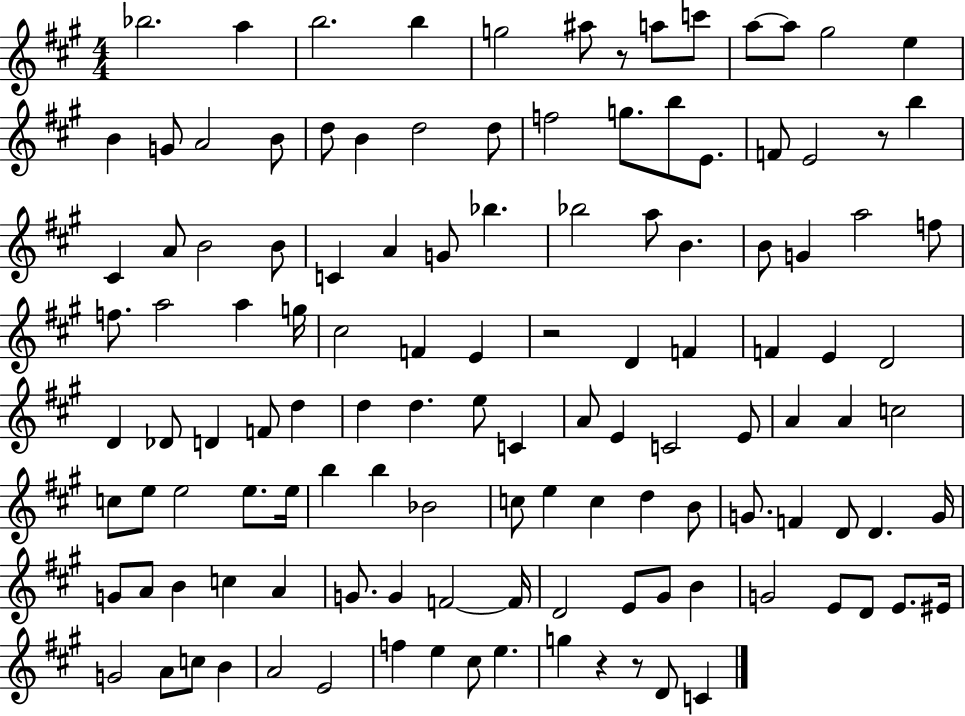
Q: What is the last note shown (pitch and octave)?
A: C4